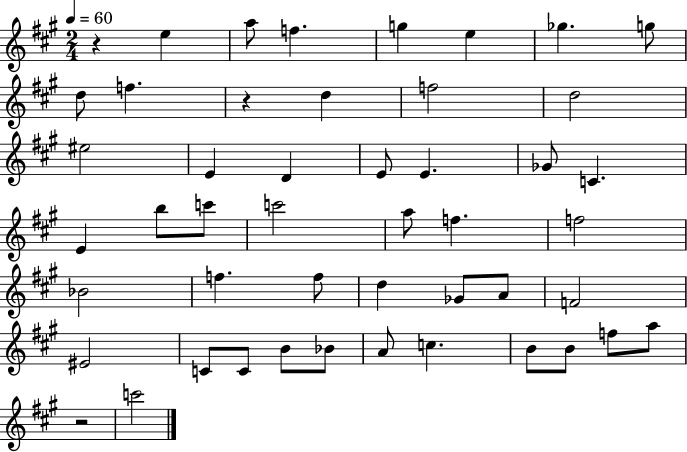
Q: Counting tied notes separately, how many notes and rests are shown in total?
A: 48